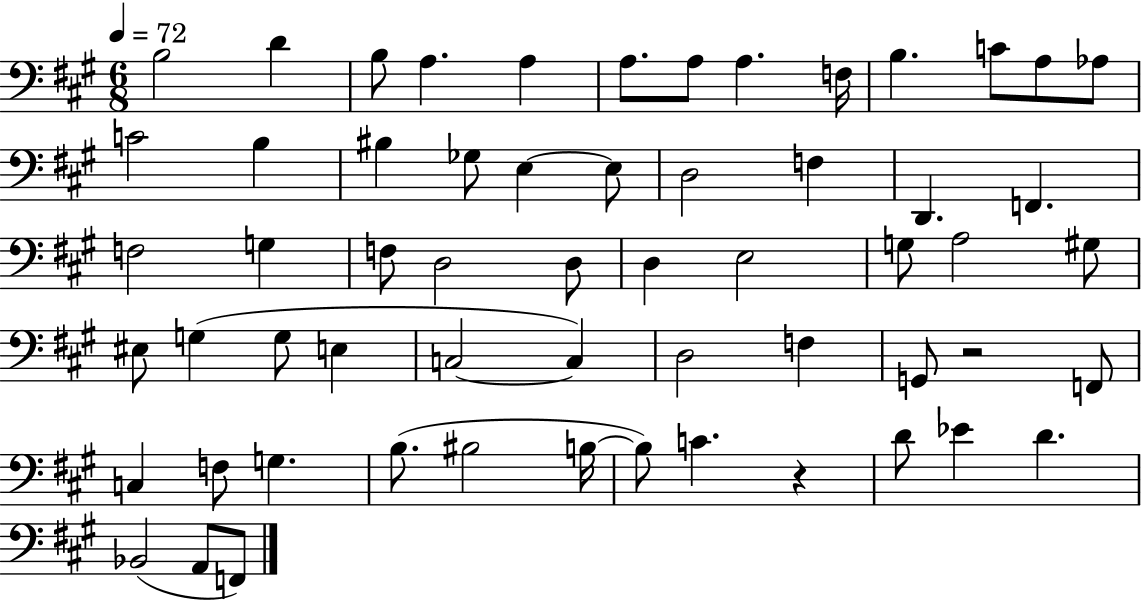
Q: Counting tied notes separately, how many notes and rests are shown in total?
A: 59